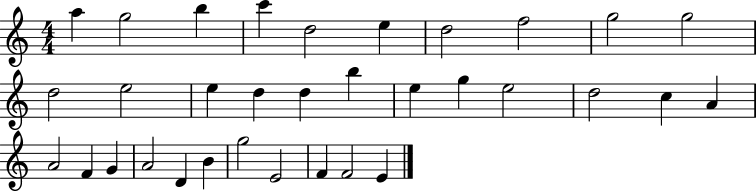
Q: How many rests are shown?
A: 0